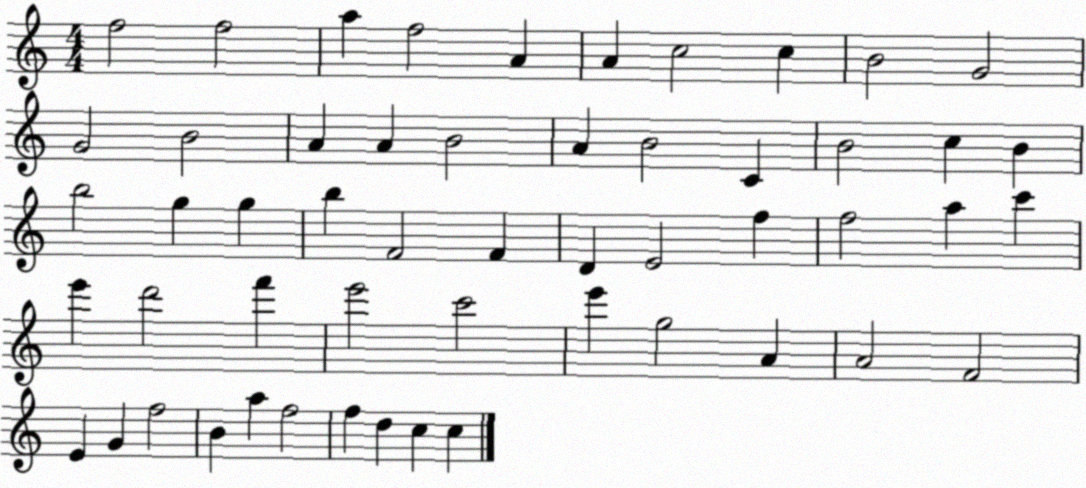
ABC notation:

X:1
T:
M:4/4
L:1/8
K:C
f4 f4 | a2 f4 A2 | A2 c4 c2 | B4 G4 |
G4 B4 | A2 A2 B4 | A2 B4 C2 | B4 c2 B2 |
b4 g2 g2 | b2 F4 F2 | D2 E4 f2 | f4 a2 c'2 |
e'2 d'4 f'2 | e'4 c'4 | e'2 g4 A2 | A4 F4 |
E2 G2 f4 | B2 a2 f4 | f2 d2 c2 c2 |]